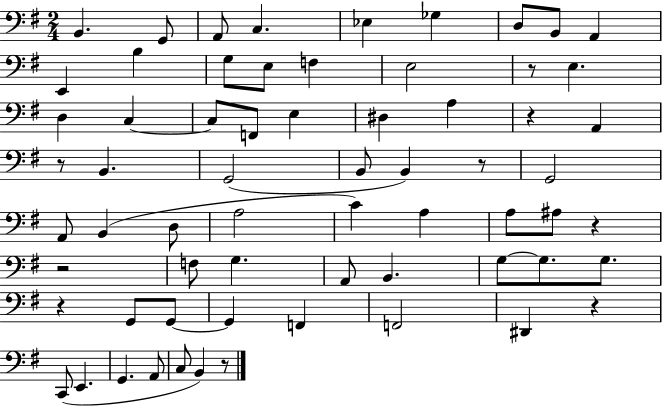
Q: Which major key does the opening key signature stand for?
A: G major